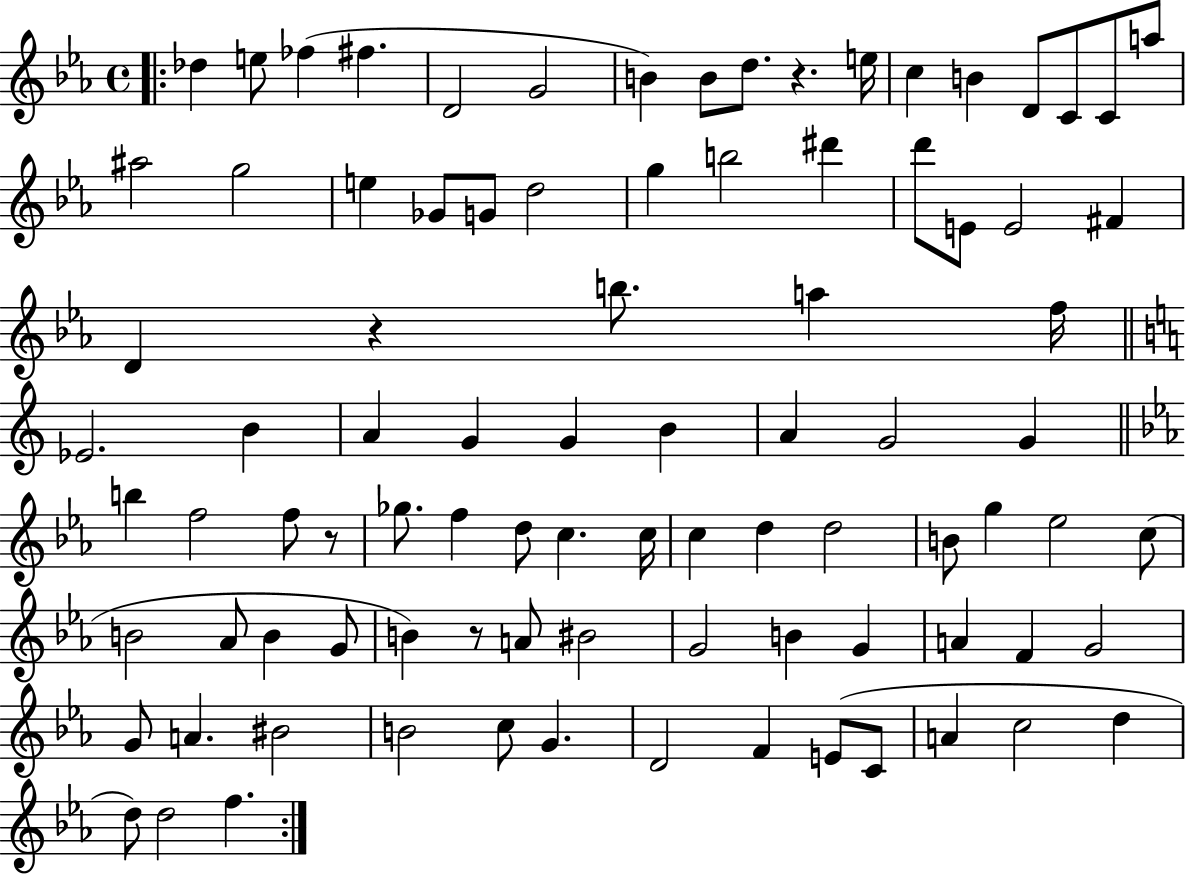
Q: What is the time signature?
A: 4/4